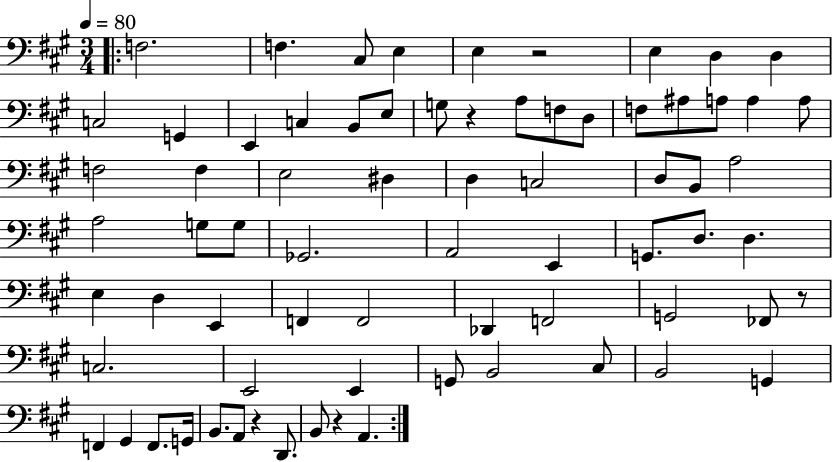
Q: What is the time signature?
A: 3/4